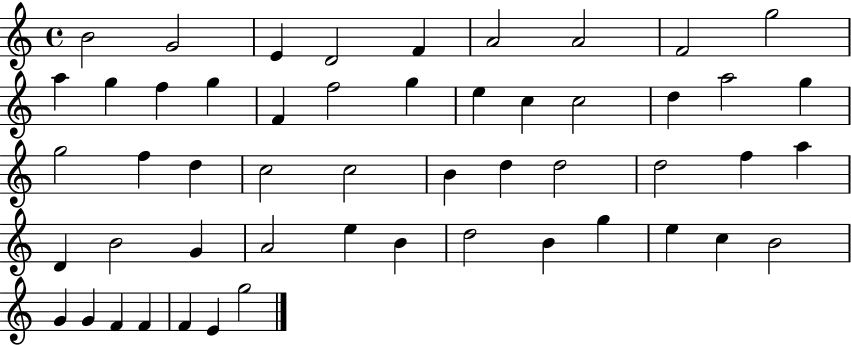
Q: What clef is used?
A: treble